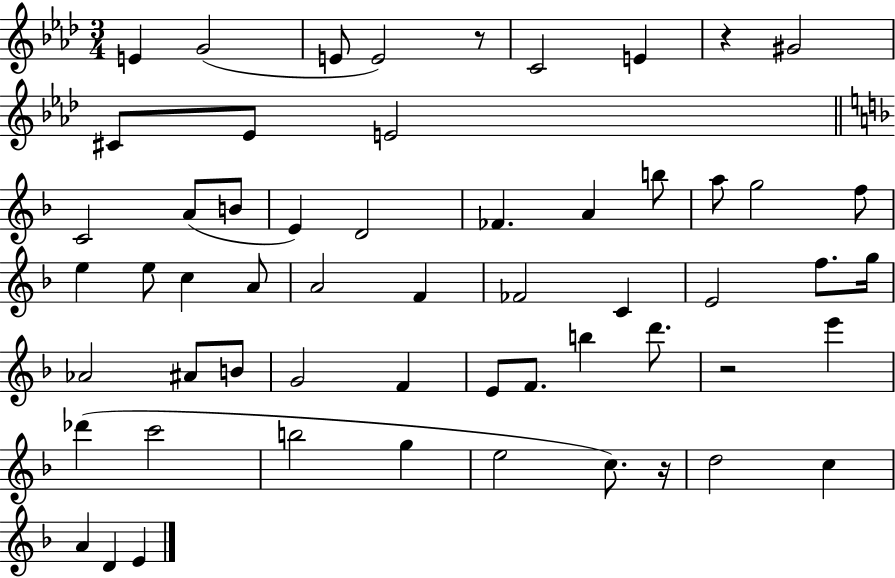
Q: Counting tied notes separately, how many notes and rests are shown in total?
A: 57